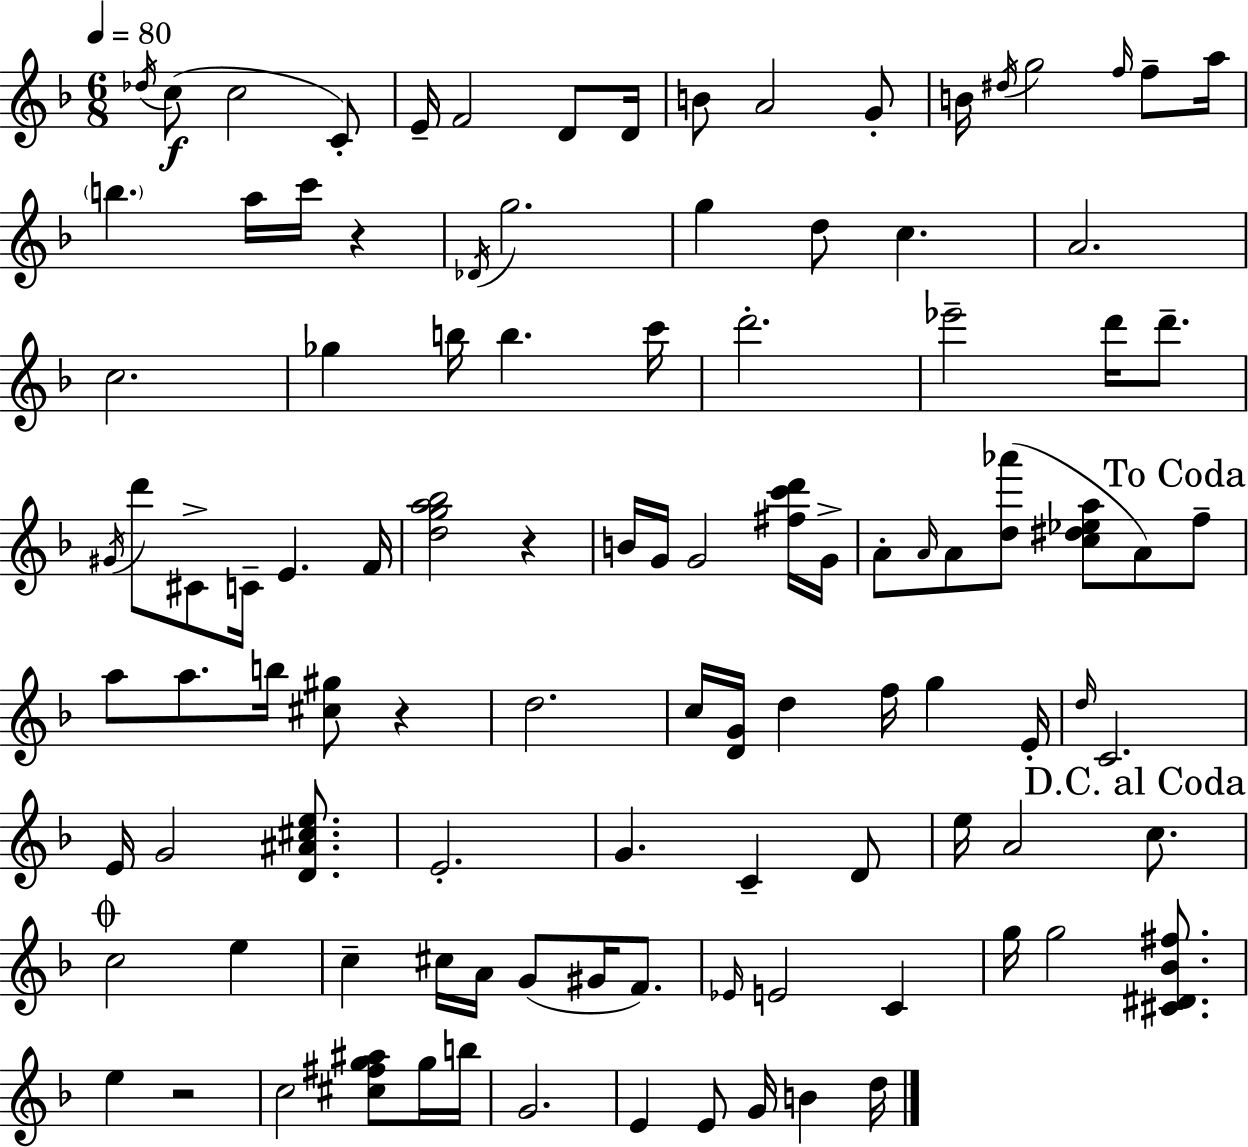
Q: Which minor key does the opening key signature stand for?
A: D minor